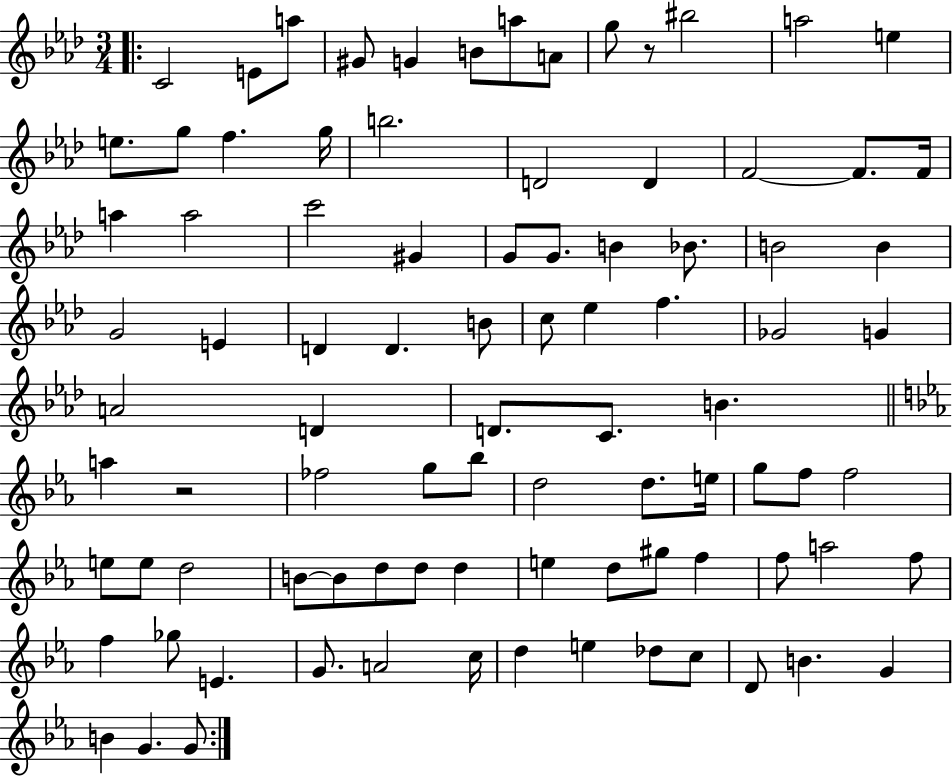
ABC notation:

X:1
T:
M:3/4
L:1/8
K:Ab
|: C4 =E =a | ^G =G2 =B =a =A | g z ^b4 | =a4 =e2 |
=e3/2 g f3 g/2 | =b6 | =D4 =D2 | F4- F3/2 F/2 |
=a2 =a4 | c'4 ^G2 | G G3/2 =B2 _B3/2 | =B4 =B2 |
G4 =E2 | =D2 =D3 =B | c e2 f3 | _G4 =G2 |
=A4 =D2 | =D3/2 C3/2 =B3 ||
K:Eb
=a2 z4 | _f4 g b | d4 d3/2 =e/2 | g f f4 |
=e =e d4 | =B- =B d d d2 | =e2 d ^g f2 | f =a4 f |
f2 _g =E3 | G3/2 =A4 c/2 | d2 =e2 _d c | D =B3 G2 |
=B2 G3 G :|